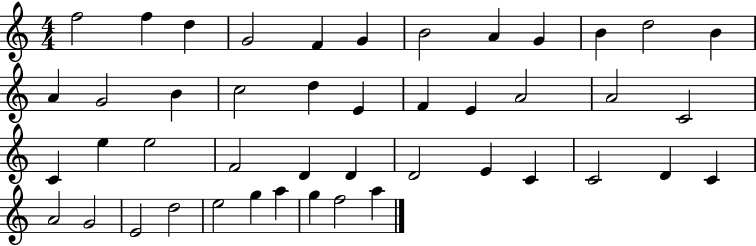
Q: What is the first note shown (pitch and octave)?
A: F5